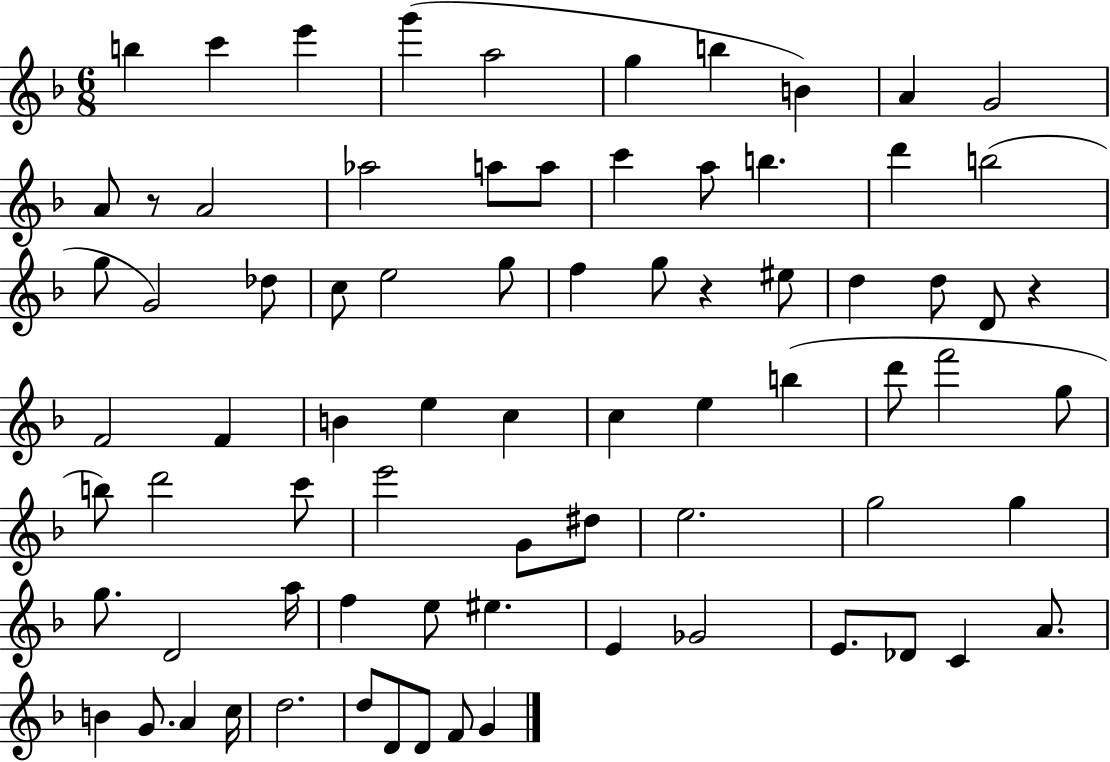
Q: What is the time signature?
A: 6/8